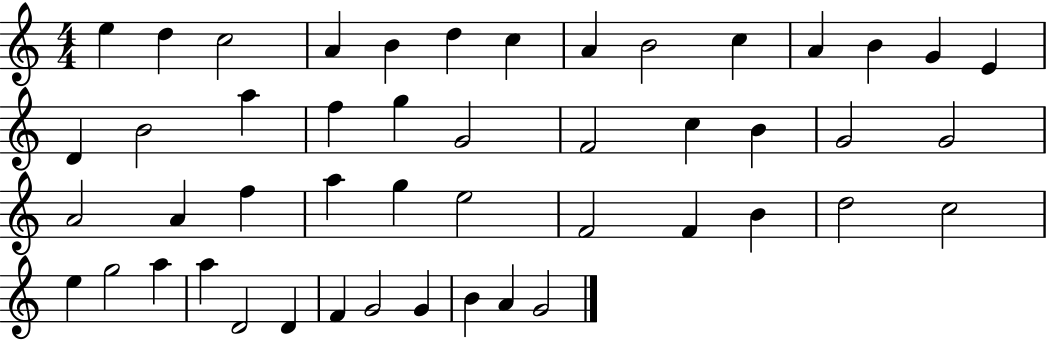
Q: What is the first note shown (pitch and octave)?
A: E5